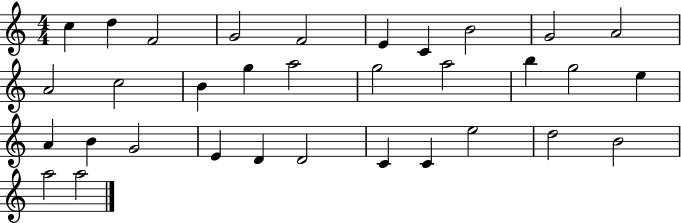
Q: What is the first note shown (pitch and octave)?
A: C5